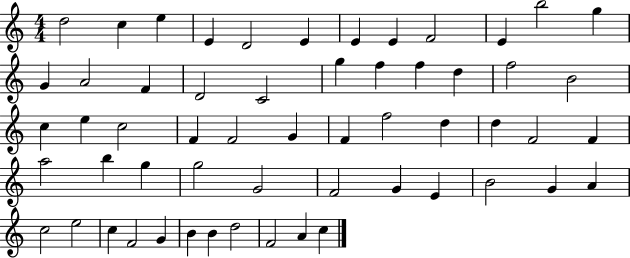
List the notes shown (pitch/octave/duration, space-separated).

D5/h C5/q E5/q E4/q D4/h E4/q E4/q E4/q F4/h E4/q B5/h G5/q G4/q A4/h F4/q D4/h C4/h G5/q F5/q F5/q D5/q F5/h B4/h C5/q E5/q C5/h F4/q F4/h G4/q F4/q F5/h D5/q D5/q F4/h F4/q A5/h B5/q G5/q G5/h G4/h F4/h G4/q E4/q B4/h G4/q A4/q C5/h E5/h C5/q F4/h G4/q B4/q B4/q D5/h F4/h A4/q C5/q